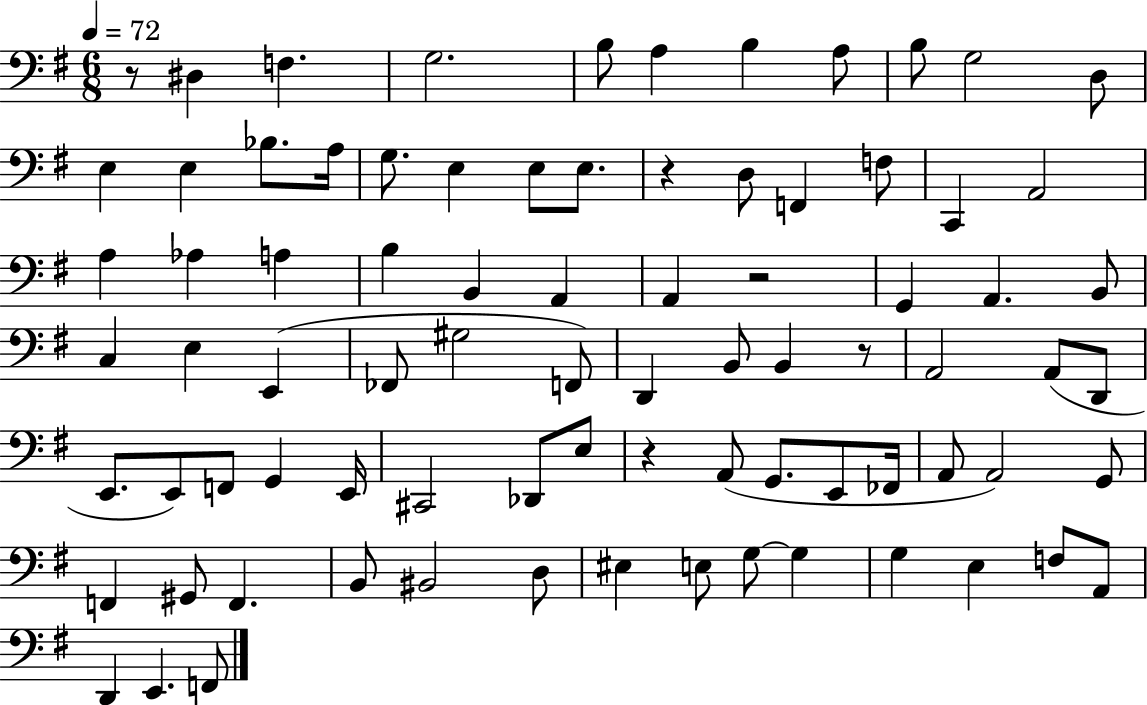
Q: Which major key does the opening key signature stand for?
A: G major